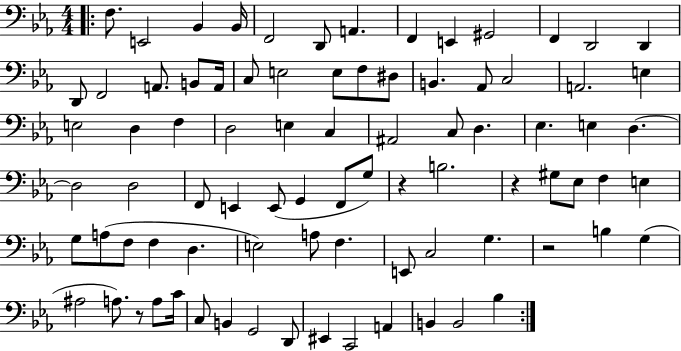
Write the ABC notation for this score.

X:1
T:
M:4/4
L:1/8
K:Eb clef=bass
|: F,3/2 =E,,4 B,,2 B,,/2 | F,,4 D,, =A,,3 | F,,2 =E,,2 ^G,,4 | F,,2 D,,4 D,,2 |
D,, F,,4 =A,,3/2 =B,, =A,,/2 | C, =E,4 =E, F, ^D, | =B,,3 A,, C,4 | =A,,6 =E,2 |
=E,4 D,2 F,2 | D,4 =E,2 C,2 | ^A,,4 C, D,3 | E,3 =E,2 D,3- |
D,4 D,4 | F,, =E,,2 (=E,, G,,2 F,, G,) | z2 =B,6 | z2 ^G, E, F,2 =E,2 |
G, (=A, F, F,2 D,3 | =E,4) =A, F,3 | =E,, C,4 G,3 | z4 =B,2 (G,2 |
^A,4 =A,3/2) z =A, C/2 | C, =B,,2 G,,4 D,, | ^E,,2 C,,4 =A,,2 | =B,,2 =B,,4 _B,2 :|